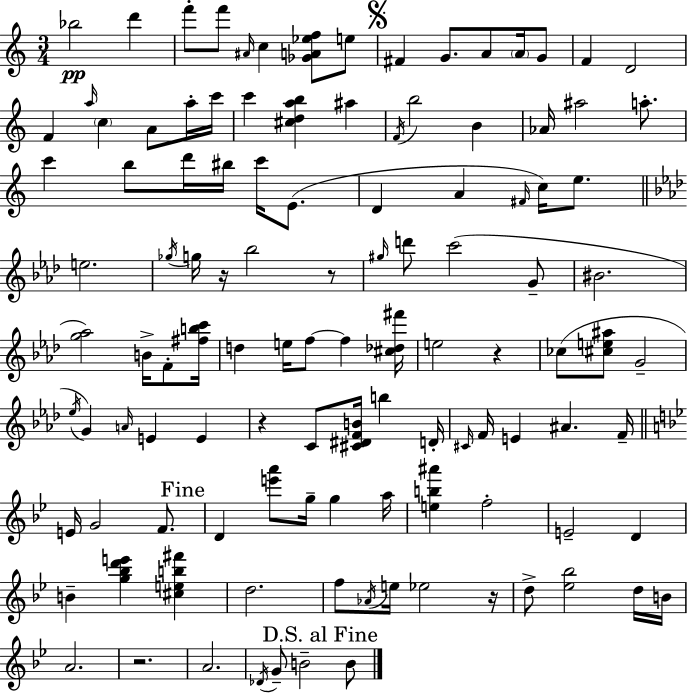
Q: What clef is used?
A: treble